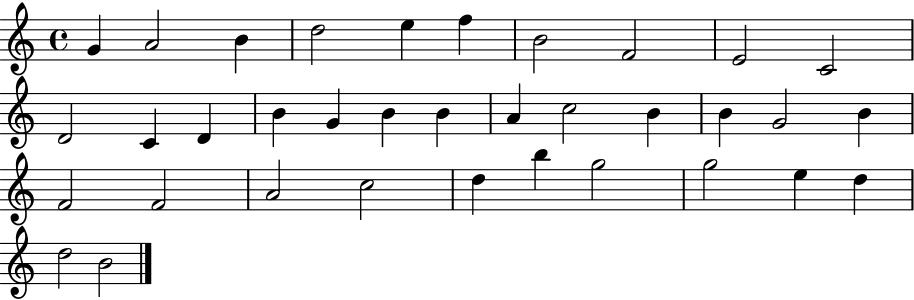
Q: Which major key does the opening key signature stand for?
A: C major